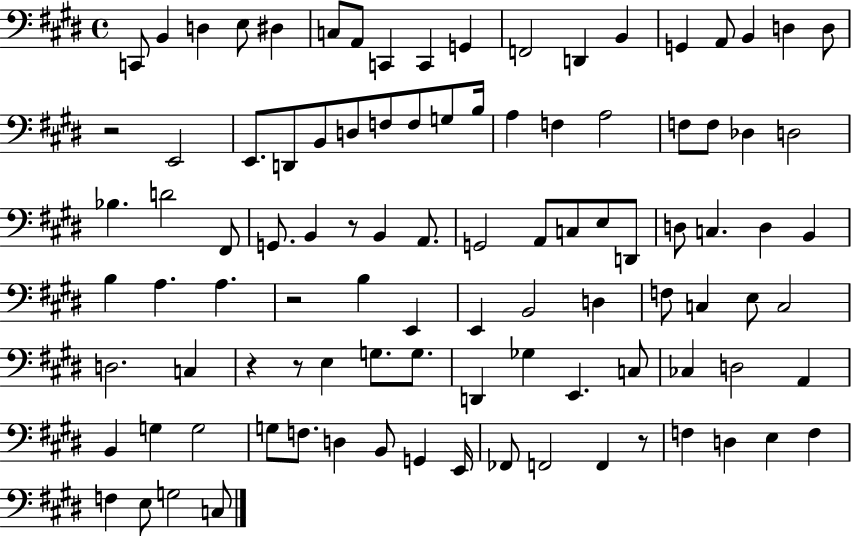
C2/e B2/q D3/q E3/e D#3/q C3/e A2/e C2/q C2/q G2/q F2/h D2/q B2/q G2/q A2/e B2/q D3/q D3/e R/h E2/h E2/e. D2/e B2/e D3/e F3/e F3/e G3/e B3/s A3/q F3/q A3/h F3/e F3/e Db3/q D3/h Bb3/q. D4/h F#2/e G2/e. B2/q R/e B2/q A2/e. G2/h A2/e C3/e E3/e D2/e D3/e C3/q. D3/q B2/q B3/q A3/q. A3/q. R/h B3/q E2/q E2/q B2/h D3/q F3/e C3/q E3/e C3/h D3/h. C3/q R/q R/e E3/q G3/e. G3/e. D2/q Gb3/q E2/q. C3/e Cb3/q D3/h A2/q B2/q G3/q G3/h G3/e F3/e. D3/q B2/e G2/q E2/s Fb2/e F2/h F2/q R/e F3/q D3/q E3/q F3/q F3/q E3/e G3/h C3/e